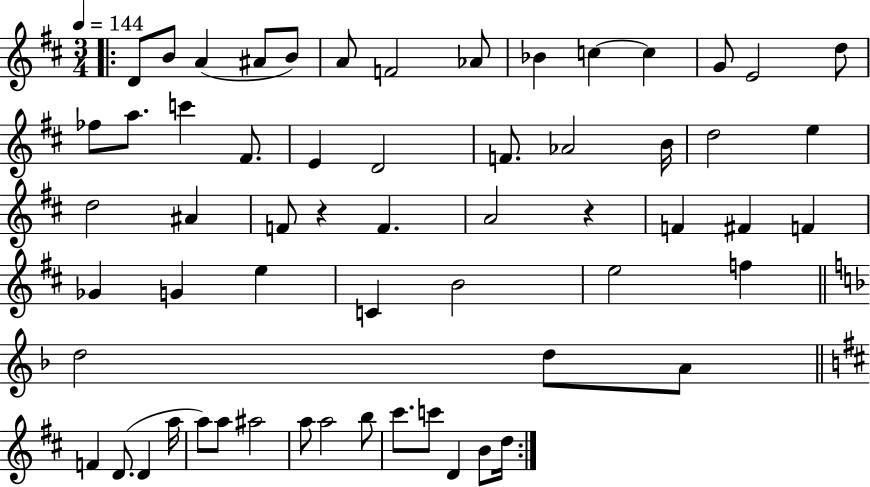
{
  \clef treble
  \numericTimeSignature
  \time 3/4
  \key d \major
  \tempo 4 = 144
  \repeat volta 2 { \bar ".|:" d'8 b'8 a'4( ais'8 b'8) | a'8 f'2 aes'8 | bes'4 c''4~ c''4 | g'8 e'2 d''8 | \break fes''8 a''8. c'''4 fis'8. | e'4 d'2 | f'8. aes'2 b'16 | d''2 e''4 | \break d''2 ais'4 | f'8 r4 f'4. | a'2 r4 | f'4 fis'4 f'4 | \break ges'4 g'4 e''4 | c'4 b'2 | e''2 f''4 | \bar "||" \break \key d \minor d''2 d''8 a'8 | \bar "||" \break \key d \major f'4 d'8.( d'4 a''16 | a''8) a''8 ais''2 | a''8 a''2 b''8 | cis'''8. c'''8 d'4 b'8 d''16 | \break }
}